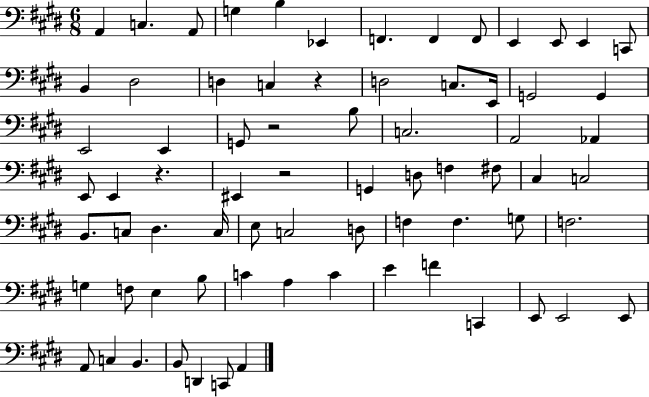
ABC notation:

X:1
T:
M:6/8
L:1/8
K:E clef=bass
A,,2 =C,3 A,, | =G,2 B,2 _E,,2 | =F,,3 =F,,2 =F,, | E,,2 E,, E,,2 =C,, |
B,,2 D,4 | =D,2 =C,2 z2 | =D,4 =C,3/2 E,,/2 | =G,,4 =G,,2 |
E,,4 E,,2 | =G,, z4 B, | =C,6 | A,,4 _A,,2 |
E,, E,,2 z3 | ^E,,2 z4 | =G,,2 =D, =F,2 ^F, | C,2 =C,4 |
B,,3/2 =C, D,3 =C,/2 | E, =C,4 =D, | =F,2 =F,3 =G, | =F,6 |
=G,2 =F, E,2 B, | =C2 A,2 =C2 | E2 =F2 =C,,2 | E,, E,,4 E,, |
A,, =C,2 B,,3 | B,, =D,,2 =C,, A,,2 |]